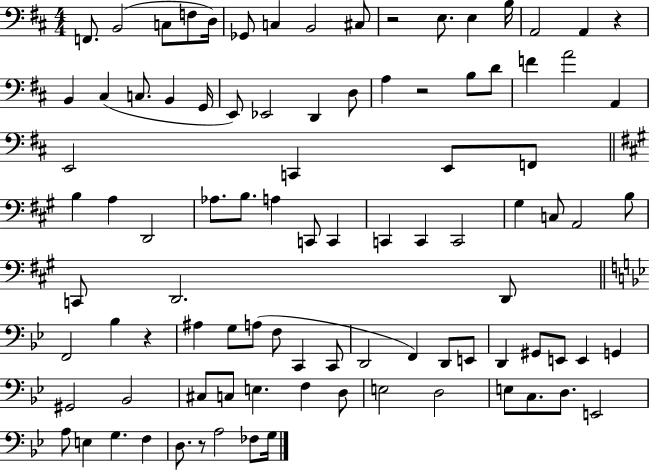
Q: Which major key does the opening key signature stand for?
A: D major